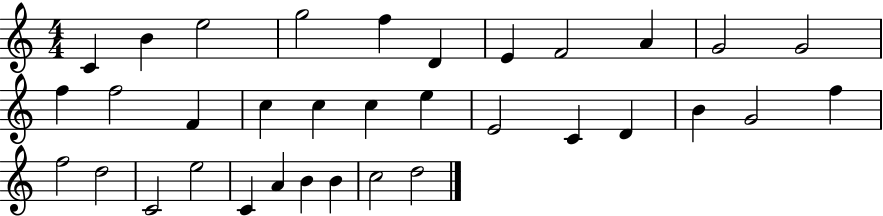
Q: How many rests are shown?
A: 0